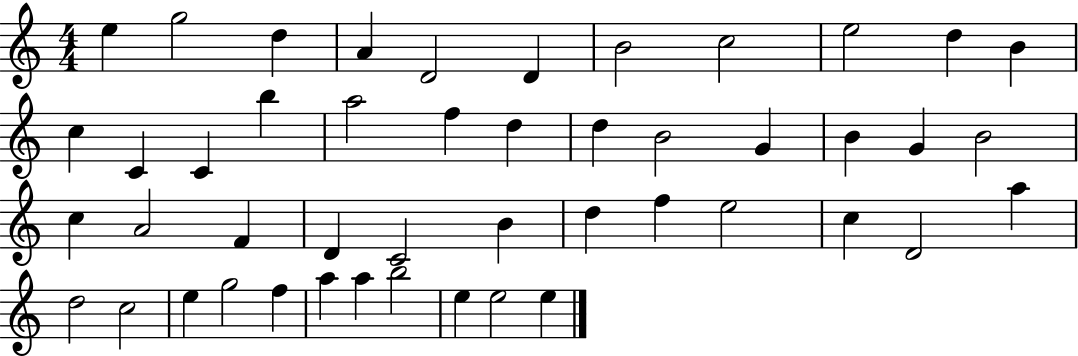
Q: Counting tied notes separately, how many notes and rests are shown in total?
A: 47